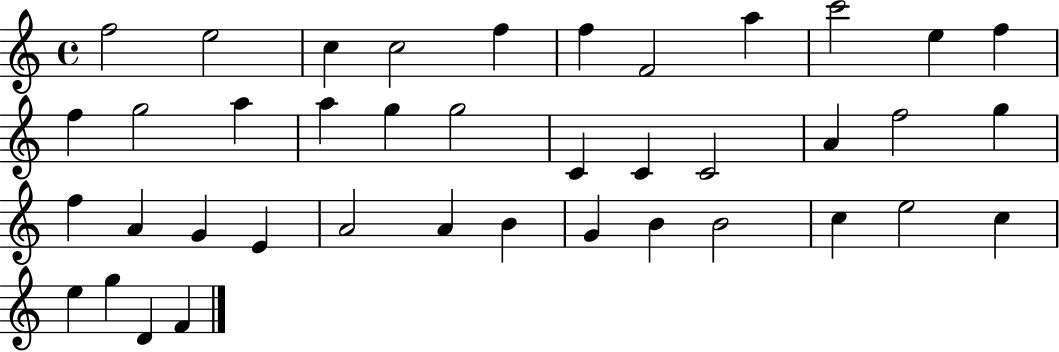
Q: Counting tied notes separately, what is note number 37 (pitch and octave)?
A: E5